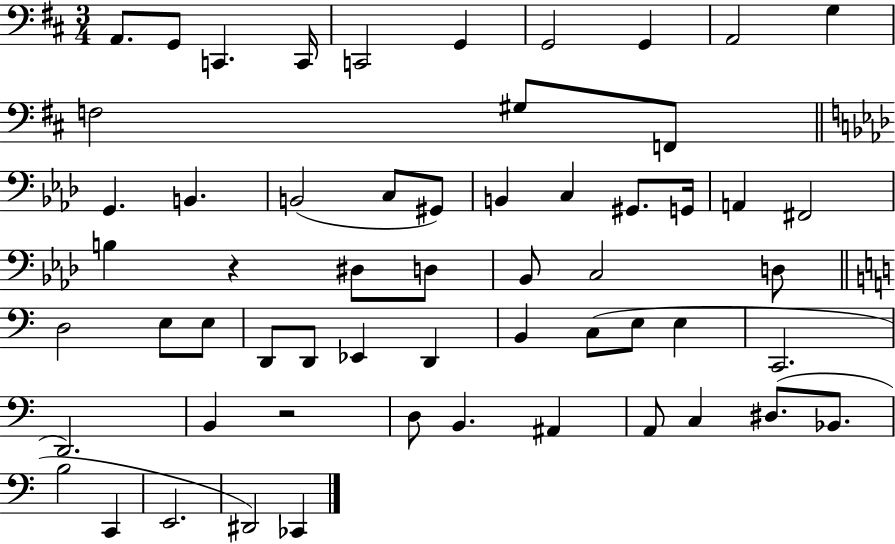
A2/e. G2/e C2/q. C2/s C2/h G2/q G2/h G2/q A2/h G3/q F3/h G#3/e F2/e G2/q. B2/q. B2/h C3/e G#2/e B2/q C3/q G#2/e. G2/s A2/q F#2/h B3/q R/q D#3/e D3/e Bb2/e C3/h D3/e D3/h E3/e E3/e D2/e D2/e Eb2/q D2/q B2/q C3/e E3/e E3/q C2/h. D2/h. B2/q R/h D3/e B2/q. A#2/q A2/e C3/q D#3/e. Bb2/e. B3/h C2/q E2/h. D#2/h Cb2/q